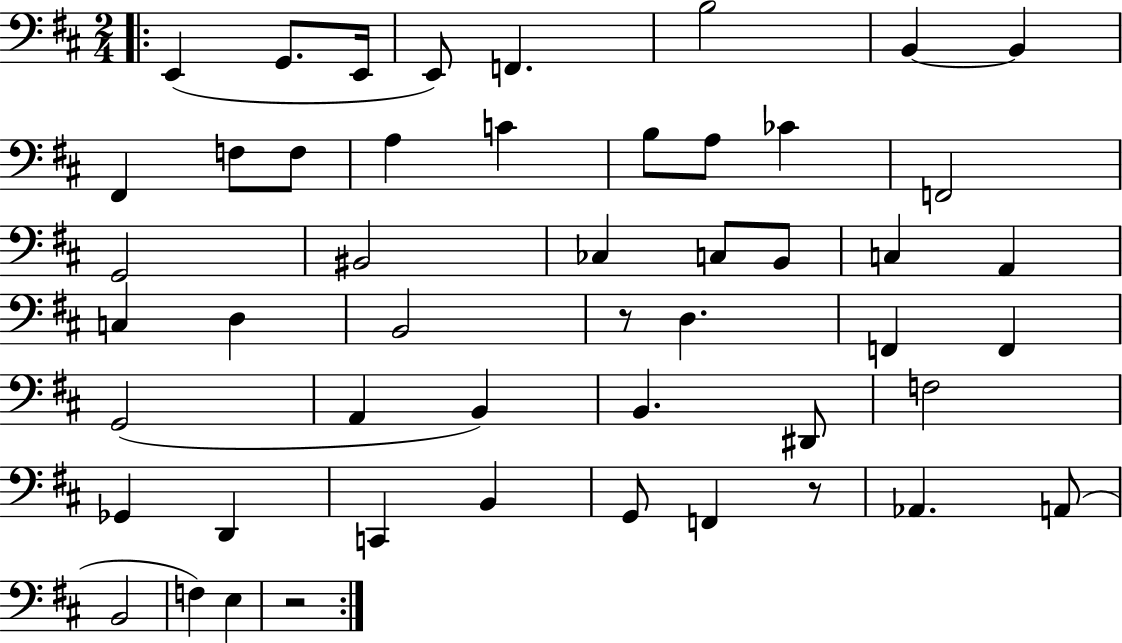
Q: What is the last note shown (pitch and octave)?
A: E3